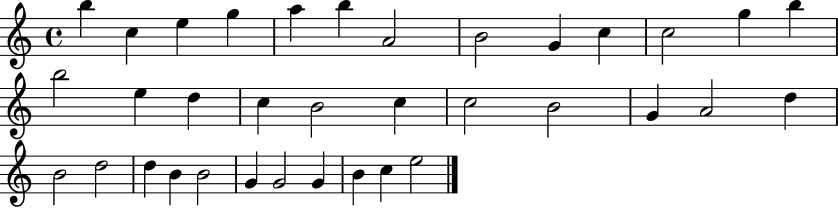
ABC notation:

X:1
T:
M:C
L:1/8
K:C
b2 c2 e2 g2 | a2 b2 A4 | B4 G2 c2 | c4 g2 b2 |
b4 e2 d2 | c2 B4 c2 | c4 B4 | G2 A4 d2 |
B4 d4 | d2 B2 B4 | G2 G4 G2 | B2 c2 e4 |]